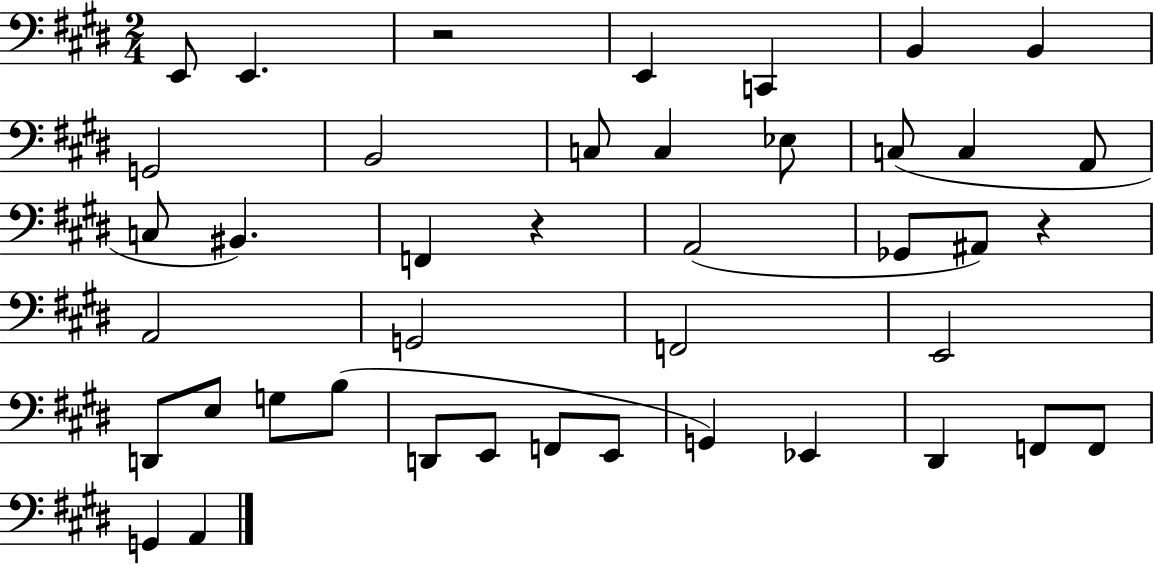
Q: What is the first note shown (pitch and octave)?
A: E2